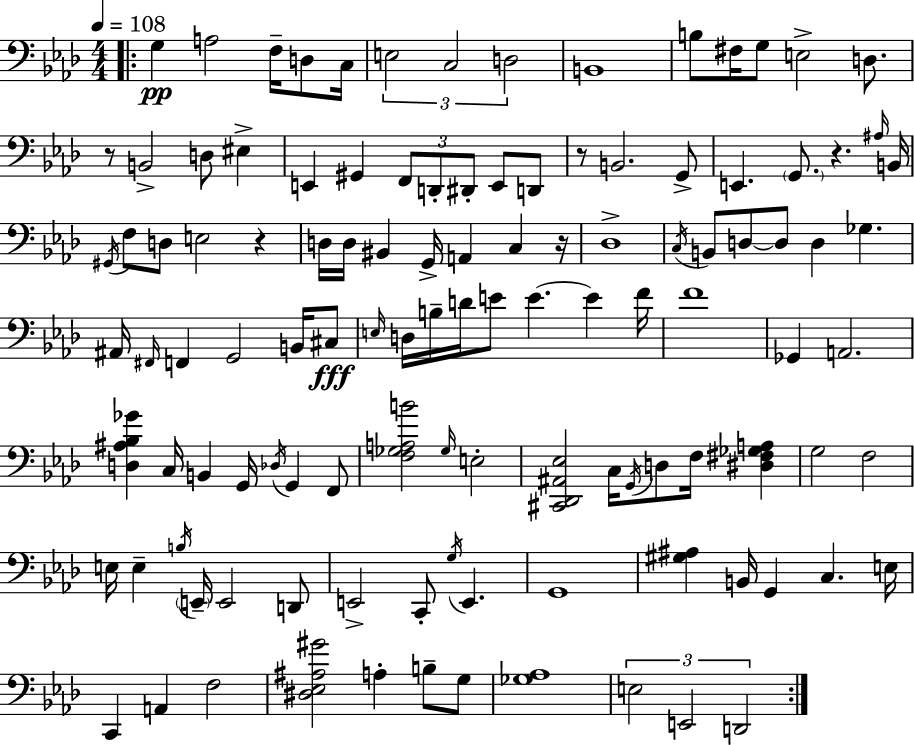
{
  \clef bass
  \numericTimeSignature
  \time 4/4
  \key aes \major
  \tempo 4 = 108
  \repeat volta 2 { \bar ".|:" g4\pp a2 f16-- d8 c16 | \tuplet 3/2 { e2 c2 d2 } | b,1 | b8 fis16 g8 e2-> d8. | \break r8 b,2-> d8 eis4-> | e,4 gis,4 \tuplet 3/2 { f,8 d,8-. dis,8-. } e,8 d,8 | r8 b,2. g,8-> | e,4. \parenthesize g,8. r4. \grace { ais16 } b,16 | \break \acciaccatura { gis,16 } f8 d8 e2 r4 | d16 d16 bis,4 g,16-> a,4 c4 r16 | des1-> | \acciaccatura { c16 } b,8 d8~ d8 d4 ges4. | \break ais,16 \grace { fis,16 } f,4 g,2 b,16 cis8\fff | \grace { e16 } d16 b16-- d'16 e'8 e'4.~ e'4 f'16 | f'1 | ges,4 a,2. | \break <d ais bes ges'>4 c16 b,4 g,16 \acciaccatura { des16 } g,4 f,8 | <f ges a b'>2 \grace { ges16 } e2-. | <cis, des, ais, ees>2 c16 \acciaccatura { g,16 } d8 f16 <dis fis ges a>4 | g2 f2 | \break e16 e4-- \acciaccatura { b16 } \parenthesize e,16-- e,2 d,8 | e,2-> c,8-. \acciaccatura { g16 } e,4. | g,1 | <gis ais>4 b,16 g,4 c4. e16 | \break c,4 a,4 f2 | <dis ees ais gis'>2 a4-. b8-- g8 | <ges aes>1 | \tuplet 3/2 { e2 e,2 d,2 } | \break }
}